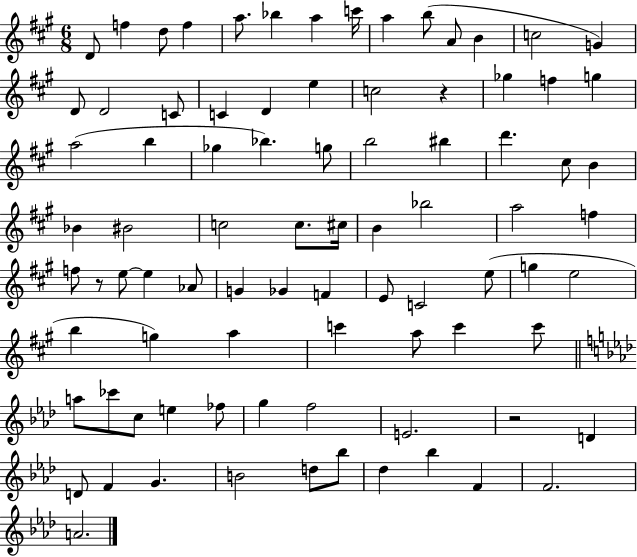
D4/e F5/q D5/e F5/q A5/e. Bb5/q A5/q C6/s A5/q B5/e A4/e B4/q C5/h G4/q D4/e D4/h C4/e C4/q D4/q E5/q C5/h R/q Gb5/q F5/q G5/q A5/h B5/q Gb5/q Bb5/q. G5/e B5/h B#5/q D6/q. C#5/e B4/q Bb4/q B#4/h C5/h C5/e. C#5/s B4/q Bb5/h A5/h F5/q F5/e R/e E5/e E5/q Ab4/e G4/q Gb4/q F4/q E4/e C4/h E5/e G5/q E5/h B5/q G5/q A5/q C6/q A5/e C6/q C6/e A5/e Cb6/e C5/e E5/q Fb5/e G5/q F5/h E4/h. R/h D4/q D4/e F4/q G4/q. B4/h D5/e Bb5/e Db5/q Bb5/q F4/q F4/h. A4/h.